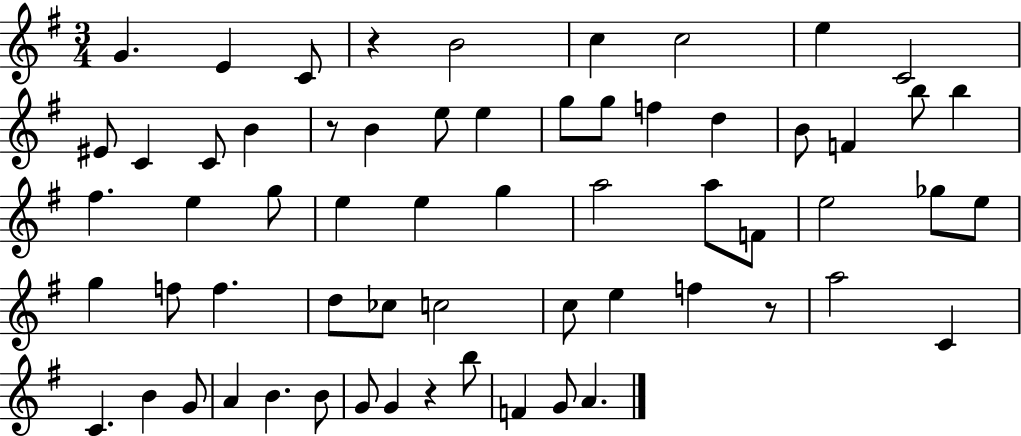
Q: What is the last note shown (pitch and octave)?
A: A4